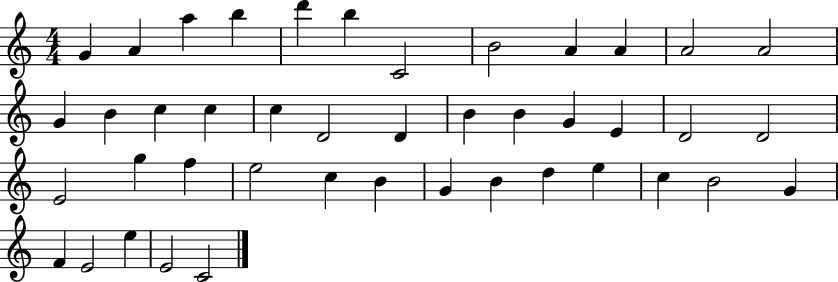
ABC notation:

X:1
T:
M:4/4
L:1/8
K:C
G2 A2 a2 b2 | d'2 b2 C4 | B4 A2 A2 | A4 A4 |
G2 B2 c2 c2 | c2 D4 D2 | B2 B2 G2 E2 | D4 D4 |
E4 g2 f2 | e4 c2 B2 | G2 B2 d2 e2 | c2 B4 G2 |
F2 E4 e2 | E4 C4 |]